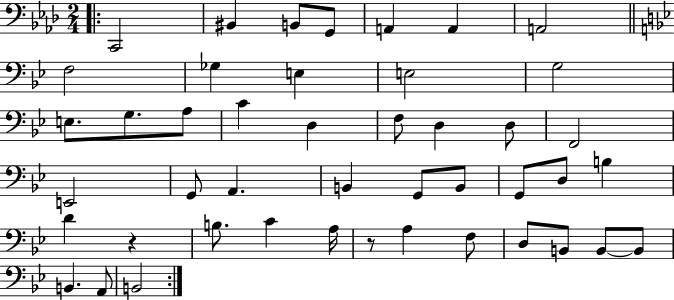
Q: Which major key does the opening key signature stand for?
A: Ab major